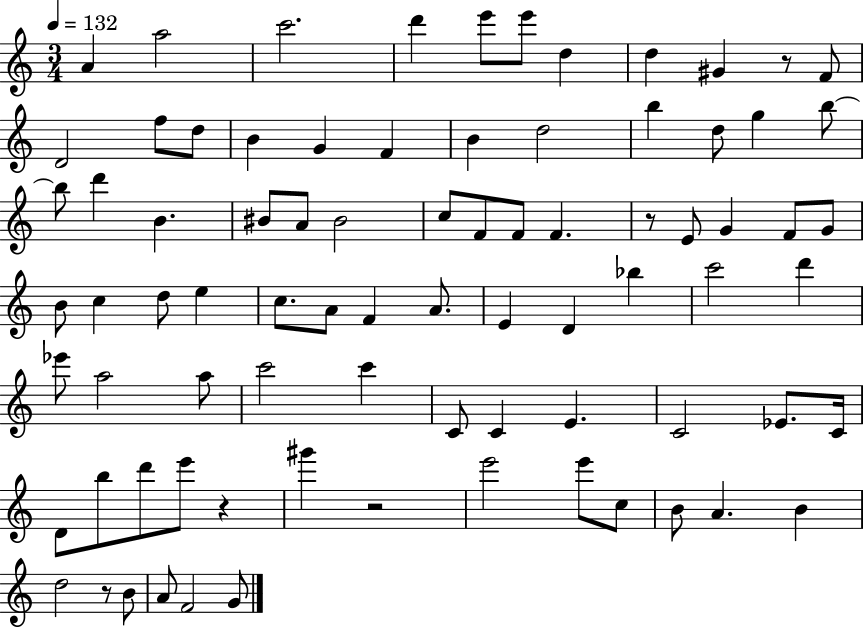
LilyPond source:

{
  \clef treble
  \numericTimeSignature
  \time 3/4
  \key c \major
  \tempo 4 = 132
  a'4 a''2 | c'''2. | d'''4 e'''8 e'''8 d''4 | d''4 gis'4 r8 f'8 | \break d'2 f''8 d''8 | b'4 g'4 f'4 | b'4 d''2 | b''4 d''8 g''4 b''8~ | \break b''8 d'''4 b'4. | bis'8 a'8 bis'2 | c''8 f'8 f'8 f'4. | r8 e'8 g'4 f'8 g'8 | \break b'8 c''4 d''8 e''4 | c''8. a'8 f'4 a'8. | e'4 d'4 bes''4 | c'''2 d'''4 | \break ees'''8 a''2 a''8 | c'''2 c'''4 | c'8 c'4 e'4. | c'2 ees'8. c'16 | \break d'8 b''8 d'''8 e'''8 r4 | gis'''4 r2 | e'''2 e'''8 c''8 | b'8 a'4. b'4 | \break d''2 r8 b'8 | a'8 f'2 g'8 | \bar "|."
}